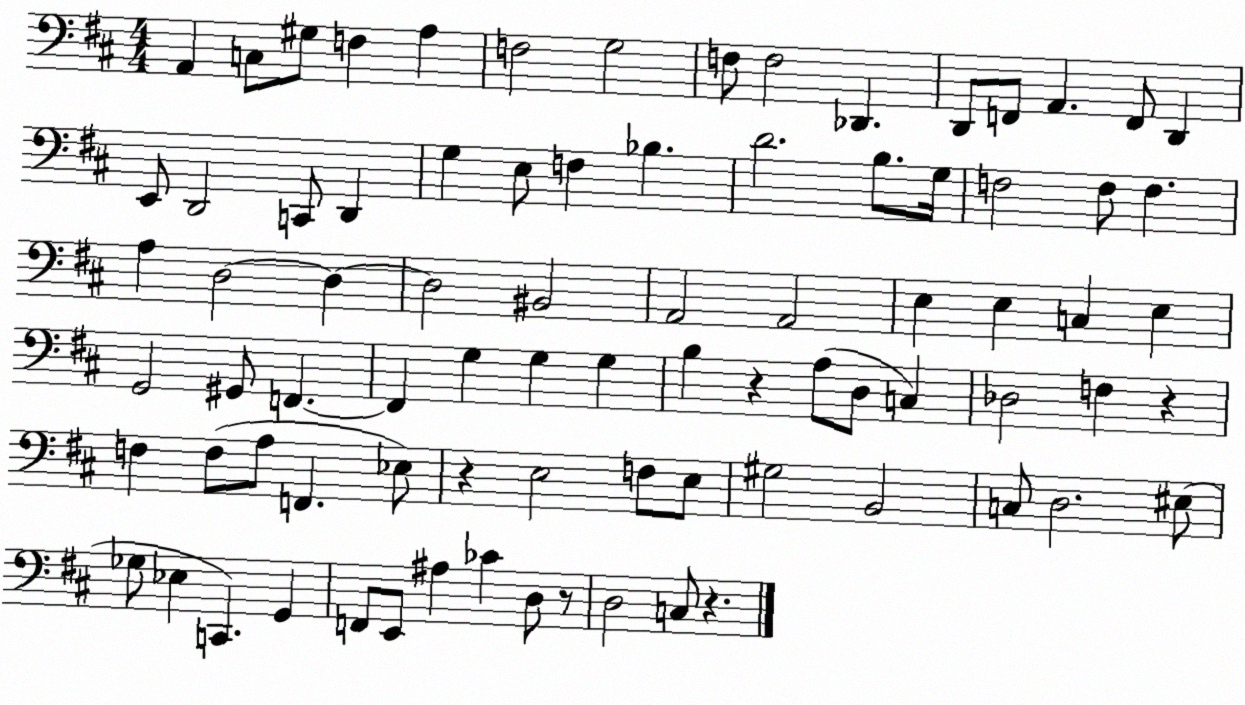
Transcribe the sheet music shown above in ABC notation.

X:1
T:
M:4/4
L:1/8
K:D clef=bass
A,,2 =C, ^G, =F,2 A,2 | =F,4 G,4 | =F, =F,4 _D,,3 | D,, =F,, A,,3 =F,, D,,2 |
E,, D,,4 =C,, D,,2 | G,2 E, =F,2 _B,3 | D6 B,3/2 G,/2 | =F,4 =F, =F,3 |
A,2 D,4- D,2- | D,4 ^B,,4 | A,,4 A,,4 | E,2 E,2 =C,2 E,2 |
G,,4 ^G,, =F,,3- | =F,,2 G,2 G,2 G,2 | B,2 z2 (A, D, =C,2) | _D,4 =F,2 z2 |
=F,2 (=F, A, =F,,3 _E,) | z2 E,4 =F, E, | ^G,4 B,,4 | =C, D,6 (^E, |
_G, _E,2 =C,,3) =G,,2 | =F,, E,, ^A,2 _C2 D, z | D,4 =C, z3 |]